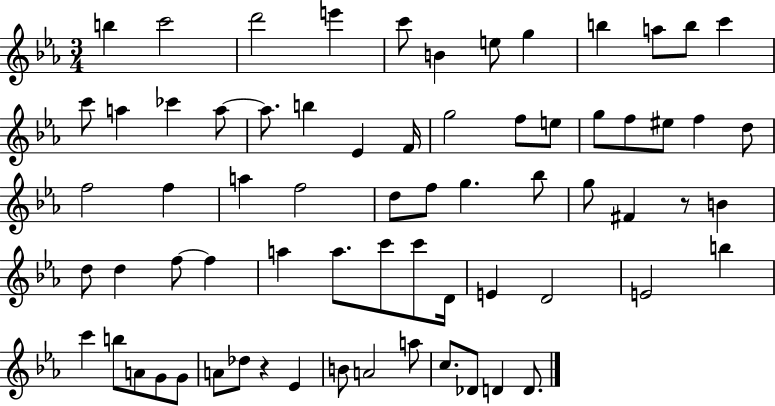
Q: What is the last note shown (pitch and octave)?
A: D4